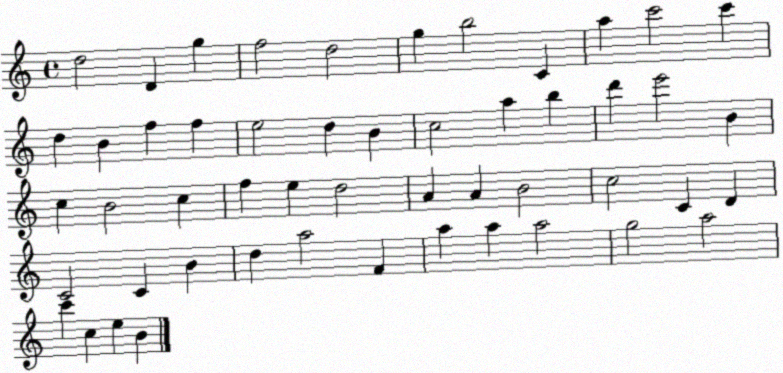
X:1
T:
M:C
L:1/8
K:C
d4 D2 g2 | f4 d4 | g2 b4 C2 | a2 c'4 c'2 |
d2 B2 f2 f2 | e4 d2 B2 | c4 a2 b2 | d'2 e'4 B2 |
c2 B4 c2 | f2 e2 d4 | A2 A2 B4 | c4 C2 D2 |
C4 C2 B2 | d2 a4 F2 | a2 a2 a4 | g4 a4 |
c'2 c2 e2 B2 |]